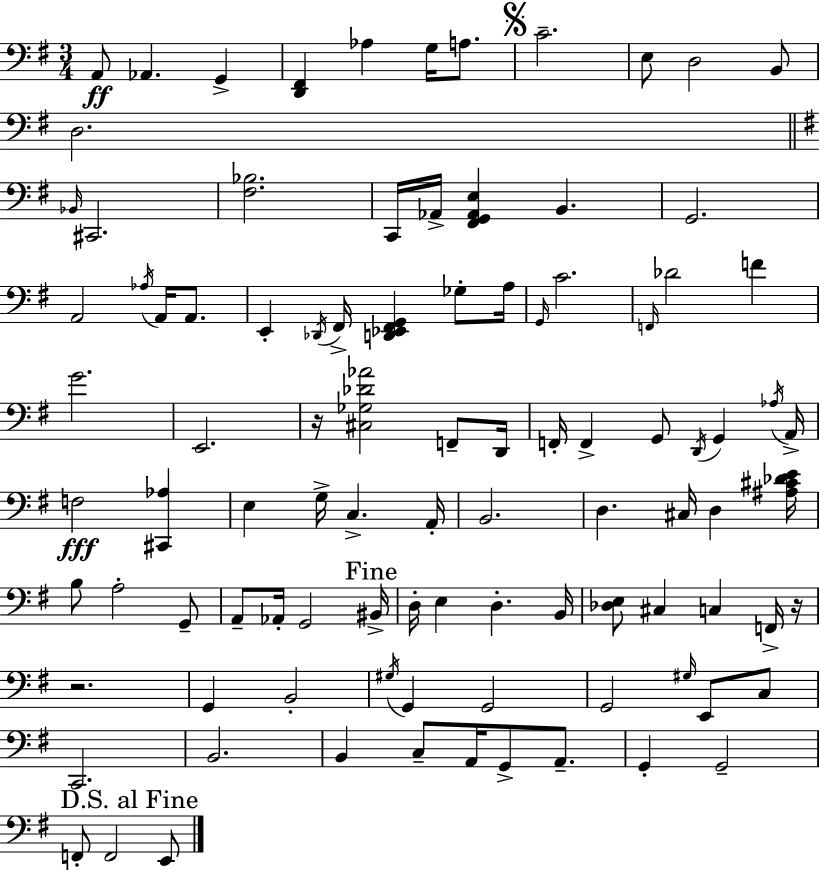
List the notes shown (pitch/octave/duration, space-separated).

A2/e Ab2/q. G2/q [D2,F#2]/q Ab3/q G3/s A3/e. C4/h. E3/e D3/h B2/e D3/h. {Bb2/s} C#2/h. [F#3,Bb3]/h. C2/s Ab2/s [F#2,G2,Ab2,E3]/q B2/q. G2/h. A2/h {Ab3/s} A2/s A2/e. E2/q {Db2/s} F#2/s [D2,Eb2,F#2,G2]/q Gb3/e A3/s {G2/s} C4/h. {F2/s} Db4/h F4/q G4/h. E2/h. R/s [C#3,Gb3,Db4,Ab4]/h F2/e D2/s F2/s F2/q G2/e {D2/s} G2/q {Ab3/s} A2/s F3/h [C#2,Ab3]/q E3/q G3/s C3/q. A2/s B2/h. D3/q. C#3/s D3/q [A#3,C#4,Db4,E4]/s B3/e A3/h G2/e A2/e Ab2/s G2/h B#2/s D3/s E3/q D3/q. B2/s [Db3,E3]/e C#3/q C3/q F2/s R/s R/h. G2/q B2/h {G#3/s} G2/q G2/h G2/h {G#3/s} E2/e C3/e C2/h. B2/h. B2/q C3/e A2/s G2/e A2/e. G2/q G2/h F2/e F2/h E2/e